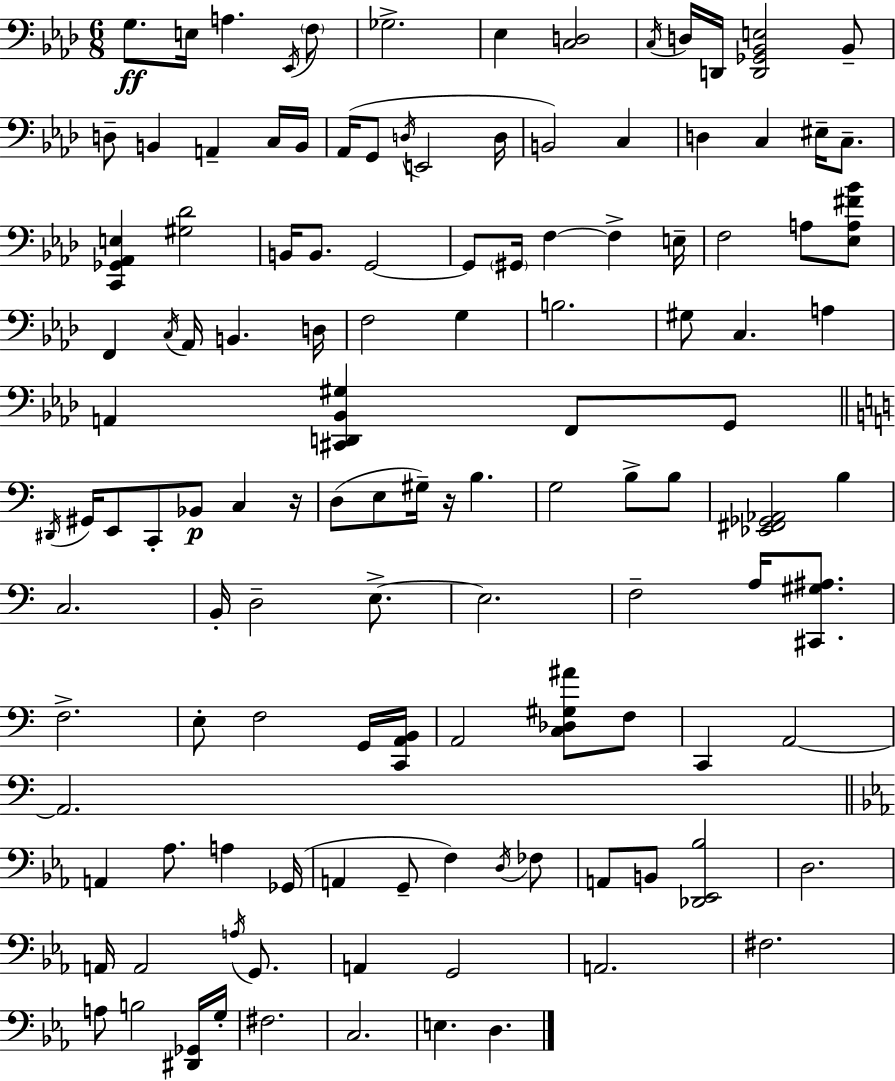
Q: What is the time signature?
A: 6/8